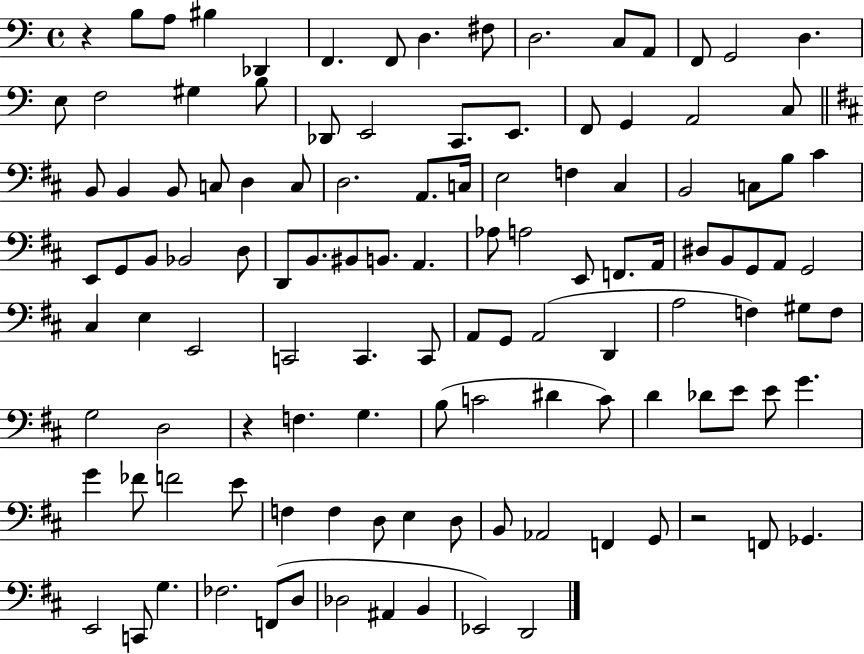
R/q B3/e A3/e B#3/q Db2/q F2/q. F2/e D3/q. F#3/e D3/h. C3/e A2/e F2/e G2/h D3/q. E3/e F3/h G#3/q B3/e Db2/e E2/h C2/e. E2/e. F2/e G2/q A2/h C3/e B2/e B2/q B2/e C3/e D3/q C3/e D3/h. A2/e. C3/s E3/h F3/q C#3/q B2/h C3/e B3/e C#4/q E2/e G2/e B2/e Bb2/h D3/e D2/e B2/e. B#2/e B2/e. A2/q. Ab3/e A3/h E2/e F2/e. A2/s D#3/e B2/e G2/e A2/e G2/h C#3/q E3/q E2/h C2/h C2/q. C2/e A2/e G2/e A2/h D2/q A3/h F3/q G#3/e F3/e G3/h D3/h R/q F3/q. G3/q. B3/e C4/h D#4/q C4/e D4/q Db4/e E4/e E4/e G4/q. G4/q Fb4/e F4/h E4/e F3/q F3/q D3/e E3/q D3/e B2/e Ab2/h F2/q G2/e R/h F2/e Gb2/q. E2/h C2/e G3/q. Fb3/h. F2/e D3/e Db3/h A#2/q B2/q Eb2/h D2/h